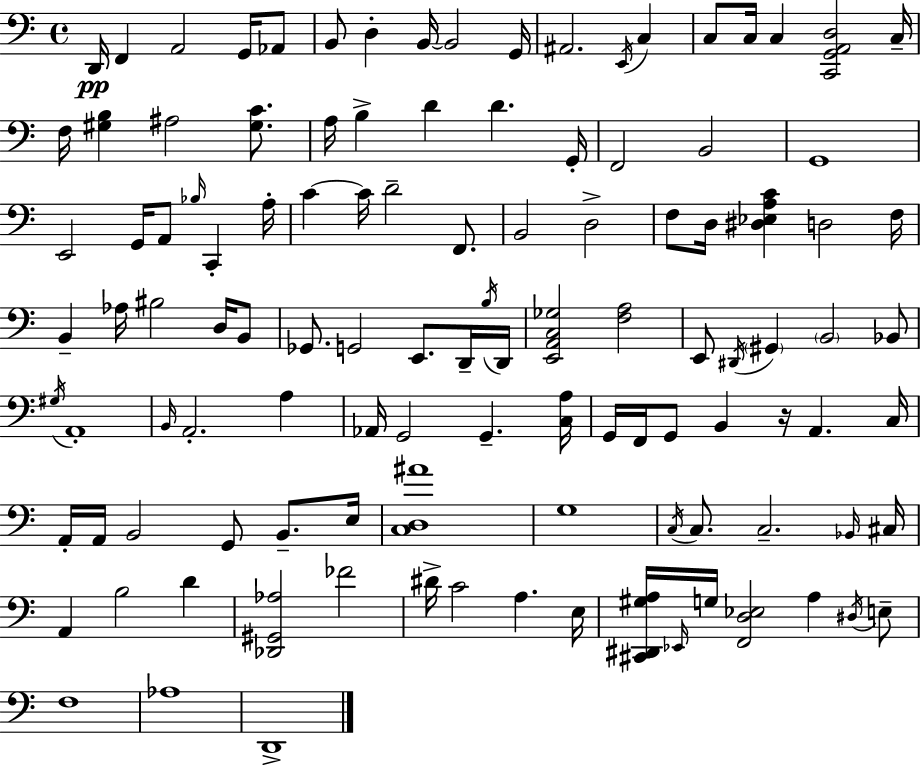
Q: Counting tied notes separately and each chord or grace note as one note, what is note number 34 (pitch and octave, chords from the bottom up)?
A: Bb3